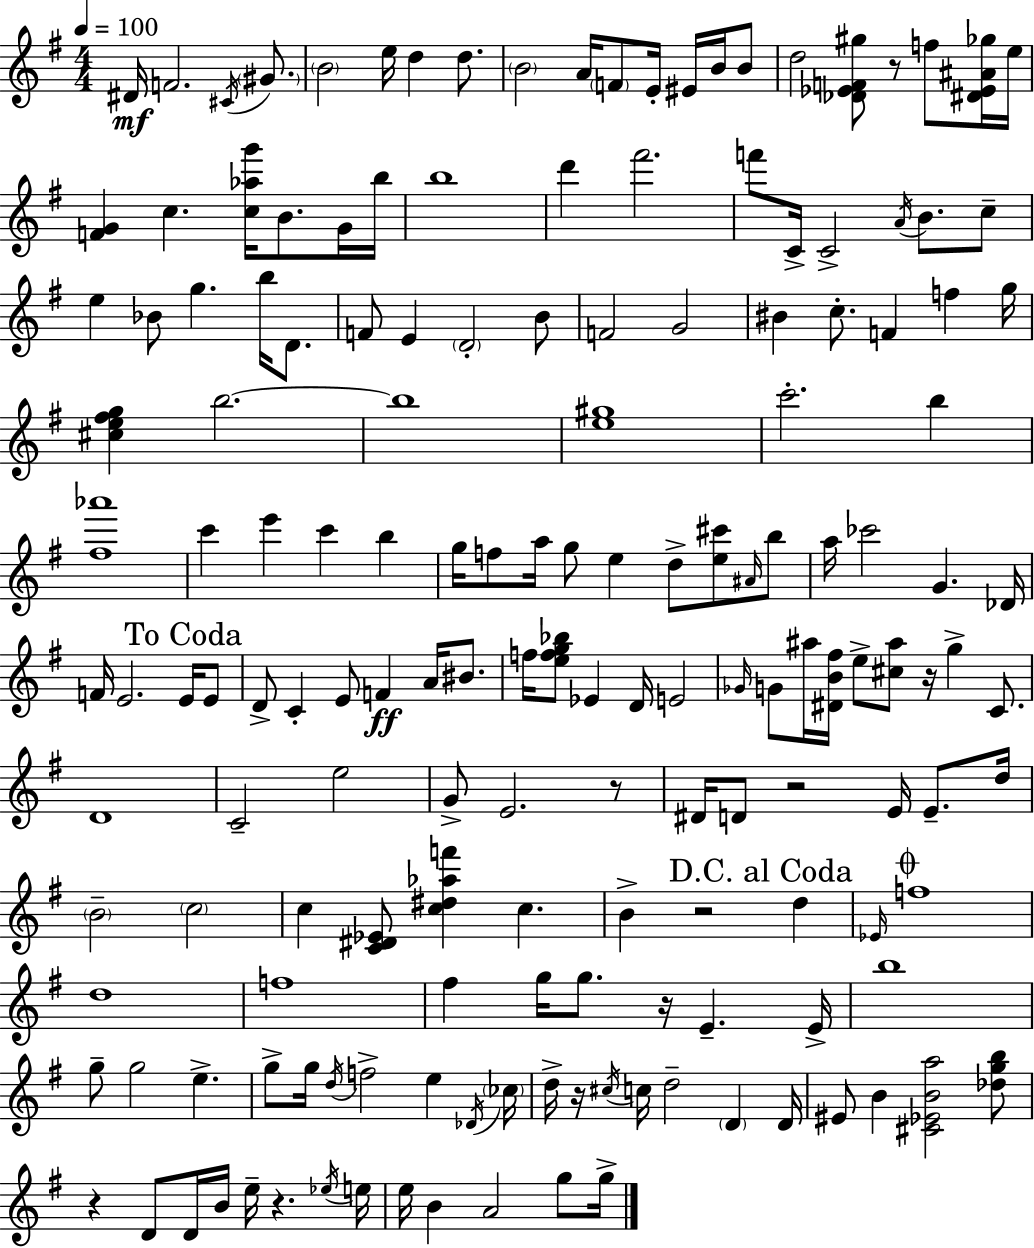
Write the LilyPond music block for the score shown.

{
  \clef treble
  \numericTimeSignature
  \time 4/4
  \key g \major
  \tempo 4 = 100
  dis'16\mf f'2. \acciaccatura { cis'16 } \parenthesize gis'8. | \parenthesize b'2 e''16 d''4 d''8. | \parenthesize b'2 a'16 \parenthesize f'8 e'16-. eis'16 b'16 b'8 | d''2 <des' ees' f' gis''>8 r8 f''8 <dis' ees' ais' ges''>16 e''16 | \break <f' g'>4 c''4. <c'' aes'' g'''>16 b'8. g'16 b''16 | b''1 | d'''4 fis'''2. | f'''8 c'16-> c'2-> \acciaccatura { a'16 } b'8. c''8-- | \break e''4 bes'8 g''4. b''16 d'8. | f'8 e'4 \parenthesize d'2-. b'8 | f'2 g'2 | bis'4 c''8.-. f'4 f''4 g''16 | \break <cis'' e'' fis'' g''>4 b''2.~ | b''1 | <e'' gis''>1 | c'''2.-. b''4 | \break <fis'' aes'''>1 | c'''4 e'''4 c'''4 b''4 | g''16 f''8 a''16 g''8 e''4 d''8-> <e'' cis'''>8 \grace { ais'16 } b''8 | a''16 ces'''2 g'4. des'16 | \break f'16 e'2. e'16 e'8 | \once \override Score.RehearsalMark.break-visibility = #begin-of-line-invisible \once \override Score.RehearsalMark.self-alignment-X = #RIGHT \mark "To Coda" d'8-> c'4-. e'8 f'4\ff a'16 bis'8. | f''16 <e'' f'' g'' bes''>8 ees'4 d'16 e'2 | \grace { ges'16 } g'8 ais''16 <dis' b' fis''>16 e''8-> <cis'' ais''>8 r16 g''4-> c'8. | \break d'1 | c'2-- e''2 | g'8-> e'2. r8 | dis'16 d'8 r2 e'16 e'8.-- d''16 | \break \parenthesize b'2-- \parenthesize c''2 | c''4 <c' dis' ees'>8 <c'' dis'' aes'' f'''>4 c''4. | b'4-> r2 d''4 | \once \override Score.RehearsalMark.break-visibility = #begin-of-line-invisible \once \override Score.RehearsalMark.self-alignment-X = #RIGHT \mark "D.C. al Coda" \grace { ees'16 } <>^\markup { \musicglyph "scripts.coda" } f''1 | \break d''1 | f''1 | fis''4 g''16 g''8. r16 e'4.-- e'16-> | b''1 | \break g''8-- g''2 e''4.-> | g''8-> g''16 \acciaccatura { d''16 } f''2-> e''4 \acciaccatura { des'16 } \parenthesize ces''16 | d''16-> r16 \acciaccatura { cis''16 } c''16 d''2-- \parenthesize d'4 d'16 | eis'8 b'4 <cis' ees' b' a''>2 <des'' g'' b''>8 | \break r4 d'8 d'16 b'16 e''16-- r4. \acciaccatura { ees''16 } e''16 | e''16 b'4 a'2 g''8 g''16-> | \bar "|."
}